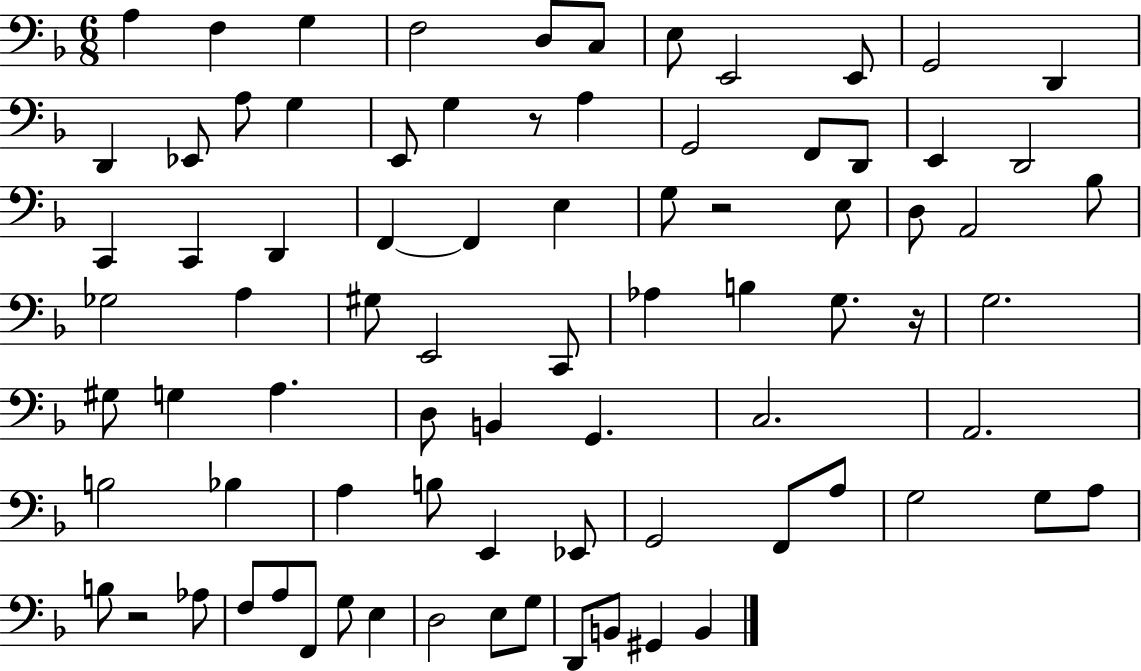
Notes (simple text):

A3/q F3/q G3/q F3/h D3/e C3/e E3/e E2/h E2/e G2/h D2/q D2/q Eb2/e A3/e G3/q E2/e G3/q R/e A3/q G2/h F2/e D2/e E2/q D2/h C2/q C2/q D2/q F2/q F2/q E3/q G3/e R/h E3/e D3/e A2/h Bb3/e Gb3/h A3/q G#3/e E2/h C2/e Ab3/q B3/q G3/e. R/s G3/h. G#3/e G3/q A3/q. D3/e B2/q G2/q. C3/h. A2/h. B3/h Bb3/q A3/q B3/e E2/q Eb2/e G2/h F2/e A3/e G3/h G3/e A3/e B3/e R/h Ab3/e F3/e A3/e F2/e G3/e E3/q D3/h E3/e G3/e D2/e B2/e G#2/q B2/q